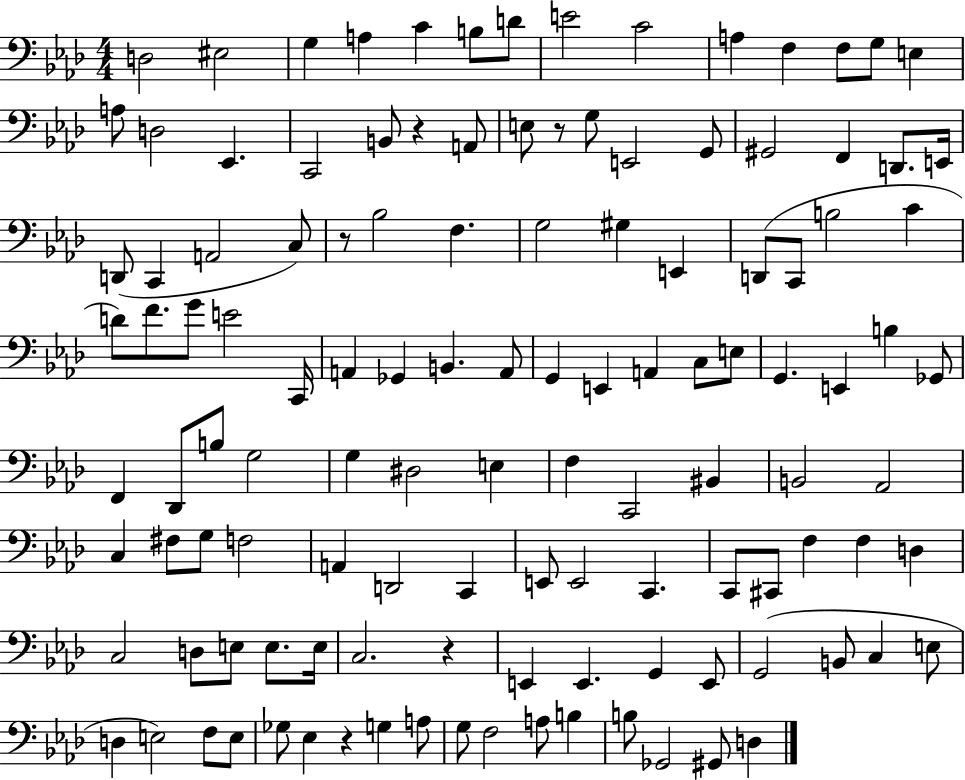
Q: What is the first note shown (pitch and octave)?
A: D3